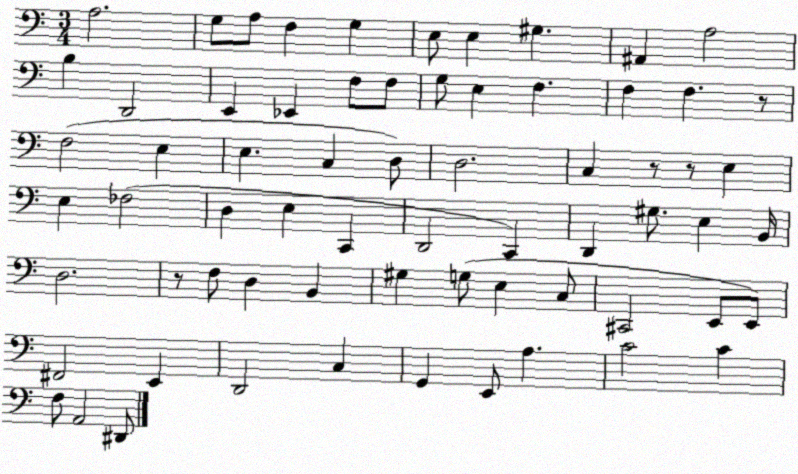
X:1
T:
M:3/4
L:1/8
K:C clef=bass
A,6 | G, A, F,2 G,2 | E, E,2 ^G,3 | ^A,,2 =A,4 |
B,2 D,,4 | E,,2 _E,,2 F, F, | G, E,2 F,3 | F,2 F,3 z |
(F,4 E,2 | E,3 C,2 D,) | D,6 | C,2 z z E,2 |
E,2 (_F,4 | D,2 E,2 C,,2 | D,,4 C,,2) | D,,2 ^G,3/2 E,2 B,,/2 |
D,6 | z F, D,2 B,,2 | ^G,2 (=G, E,2 C, | ^C,,4 E,, E,,) |
^F,,4 E,,2 | D,,4 C,2 | G,,2 E,, A,3 | C4 C2 |
F, A,,4 ^D,, |]